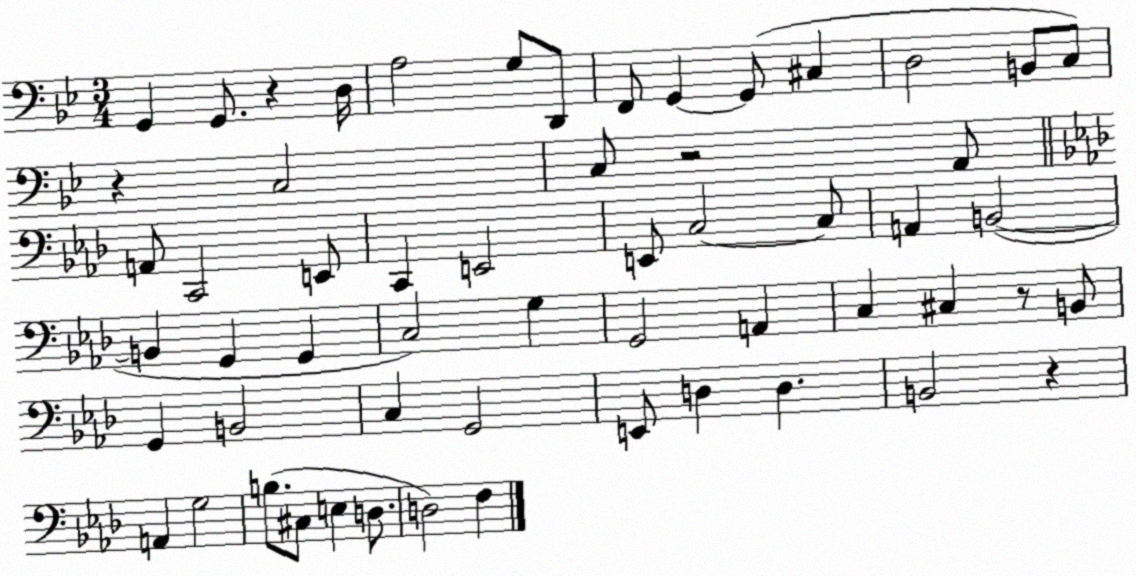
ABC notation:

X:1
T:
M:3/4
L:1/8
K:Bb clef=bass
G,,2 G,,3/2 z2 D,/2 | A,4 G, D,, | F,, G,,2- (G,, ^C,2 | D,4 =B,, C,) |
z2 C,4 | C, z4 A,, ||
K:Ab clef=bass
=A,, C,,4 =E,, | C,,2 =E,,4 | =E,, C,4- C, | =A,,2 (=B,,4- |
=B,,2 G,,2 G,,2 | C,4) G,2 | G,,4 =A,,2 | C,2 ^C,2 z =B,, |
G,,2 =B,,4 | C,2 G,,4 | =E,, =D,2 =D,3 | =B,,4 z2 |
=A,,2 G,4 | (=B,3/2 ^C, =E,2 =D,3/2 | =D,4) F,2 |]